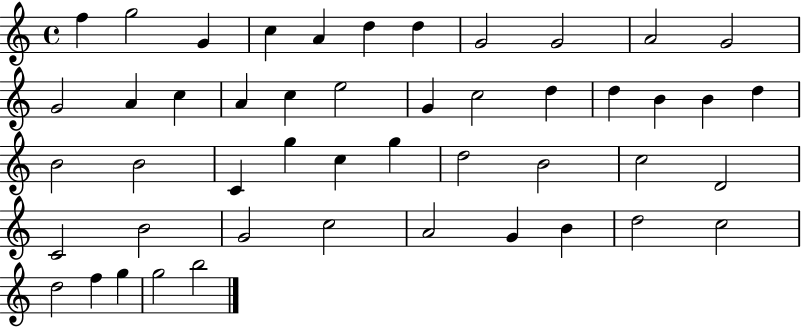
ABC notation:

X:1
T:
M:C
L:1/8
K:C
f2 g4 G2 | c2 A2 d2 d2 | G4 G4 | A4 G4 |
G4 A2 c2 | A2 c2 e4 | G2 c4 d2 | d2 B2 B2 d2 |
B4 B4 | C2 g2 c2 g2 | d4 B4 | c4 D4 |
C4 B4 | G4 c4 | A4 G2 B2 | d4 c4 |
d4 f2 g2 | g4 b4 |]